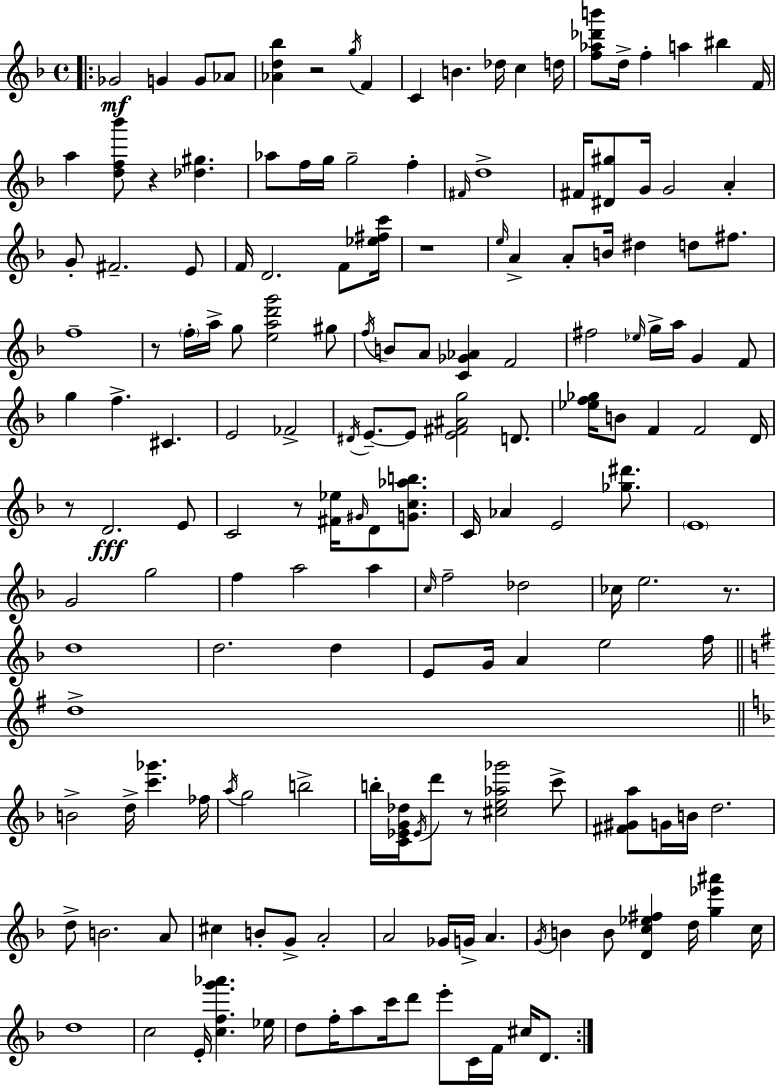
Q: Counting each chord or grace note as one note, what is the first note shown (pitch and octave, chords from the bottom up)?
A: Gb4